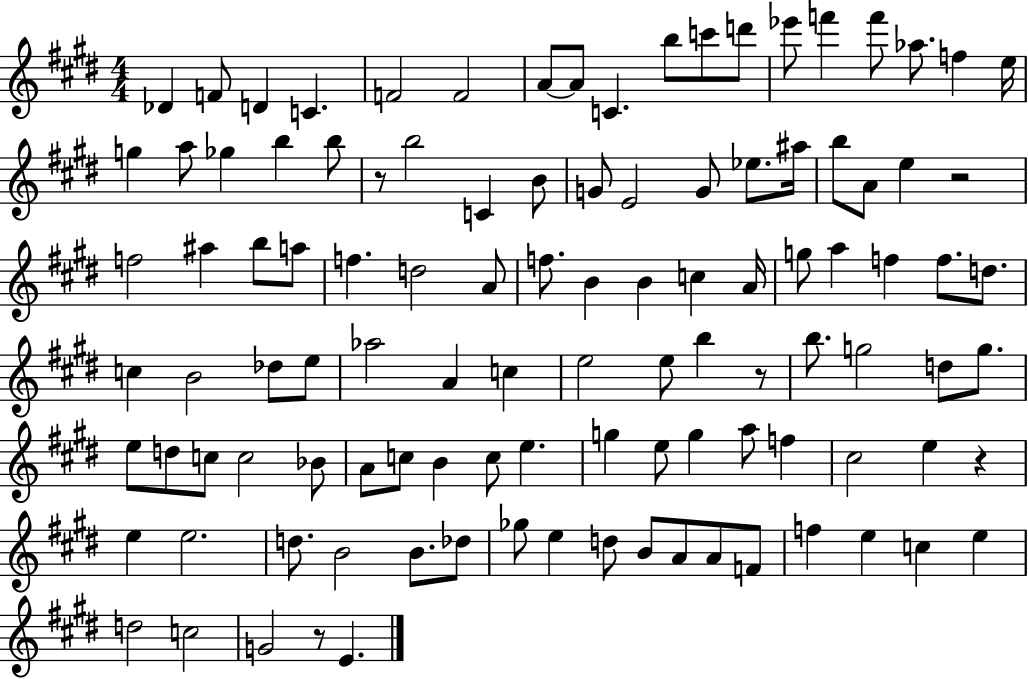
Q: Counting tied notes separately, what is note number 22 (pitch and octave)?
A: B5